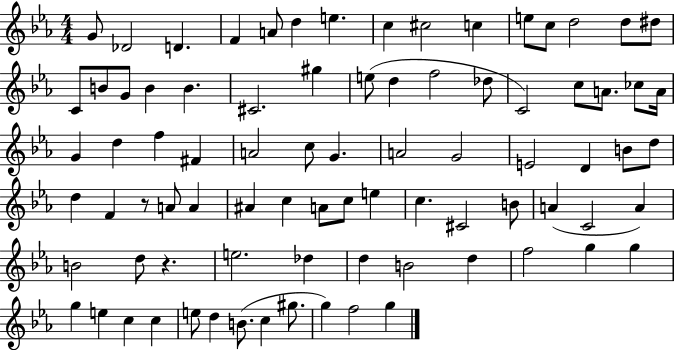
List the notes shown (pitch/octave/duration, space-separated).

G4/e Db4/h D4/q. F4/q A4/e D5/q E5/q. C5/q C#5/h C5/q E5/e C5/e D5/h D5/e D#5/e C4/e B4/e G4/e B4/q B4/q. C#4/h. G#5/q E5/e D5/q F5/h Db5/e C4/h C5/e A4/e. Cb5/e A4/s G4/q D5/q F5/q F#4/q A4/h C5/e G4/q. A4/h G4/h E4/h D4/q B4/e D5/e D5/q F4/q R/e A4/e A4/q A#4/q C5/q A4/e C5/e E5/q C5/q. C#4/h B4/e A4/q C4/h A4/q B4/h D5/e R/q. E5/h. Db5/q D5/q B4/h D5/q F5/h G5/q G5/q G5/q E5/q C5/q C5/q E5/e D5/q B4/e. C5/q G#5/e. G5/q F5/h G5/q